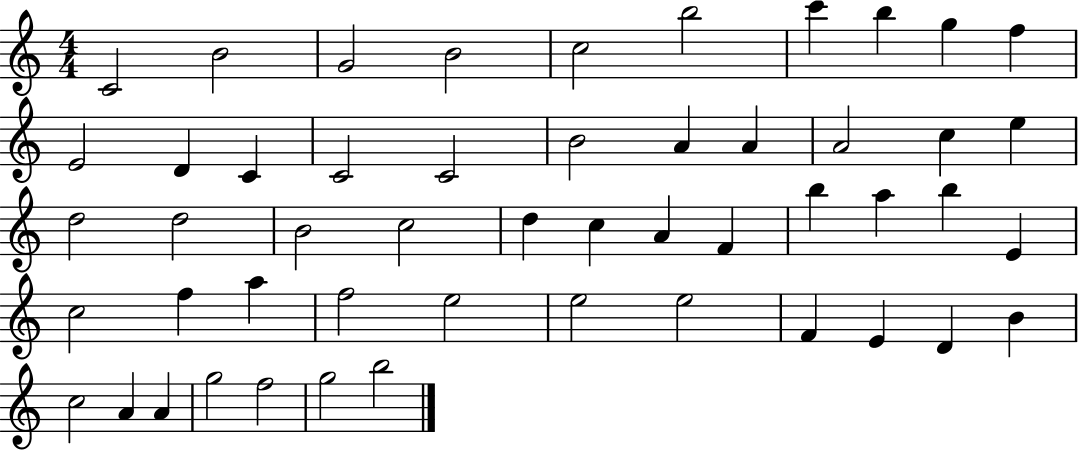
X:1
T:
M:4/4
L:1/8
K:C
C4 B4 | G4 B4 | c4 b4 | c'2 b2 g2 f2 |
E4 D2 C2 | C4 C4 | B4 A2 A2 | A4 c2 e2 |
d4 d4 | B4 c4 | d2 c2 A2 F2 | b2 a2 b2 E2 |
c4 f2 a2 | f4 e4 | e4 e4 | F2 E2 D2 B2 |
c4 A2 A2 | g4 f4 | g4 b4 |]